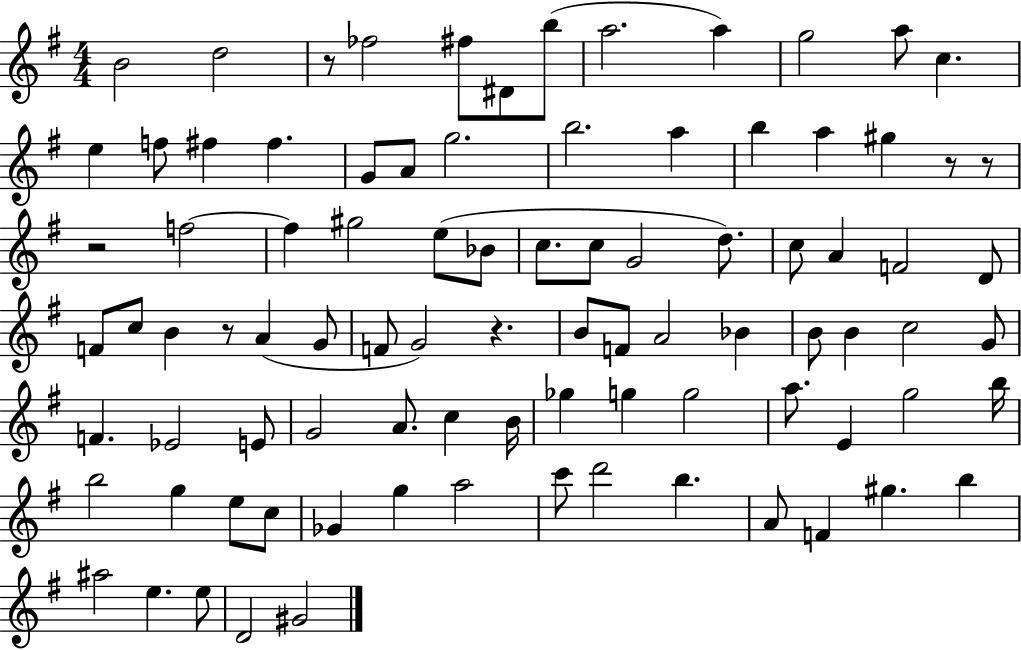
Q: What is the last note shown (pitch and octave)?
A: G#4